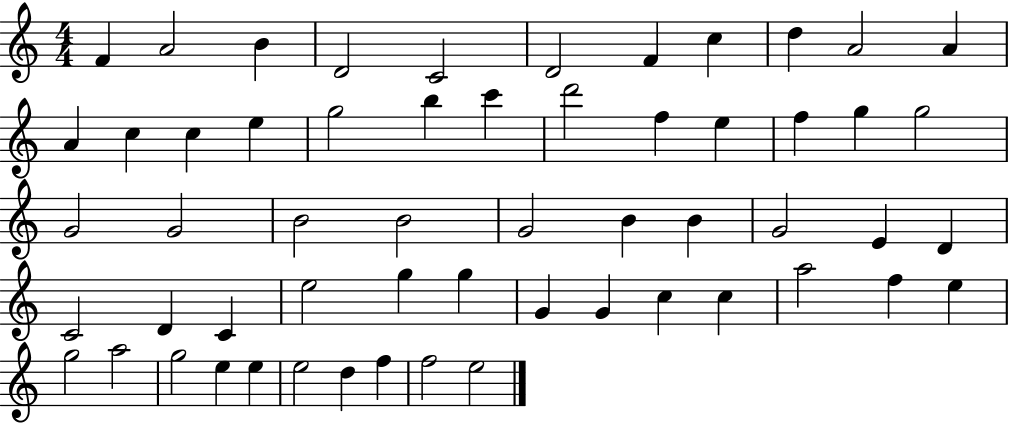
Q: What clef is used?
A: treble